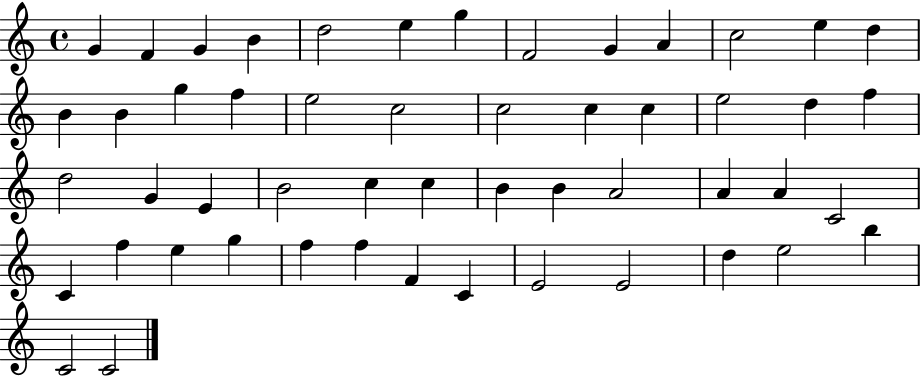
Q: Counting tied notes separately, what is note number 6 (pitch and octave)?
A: E5